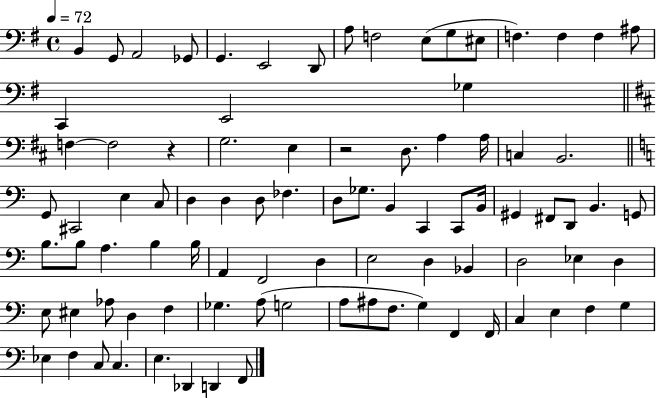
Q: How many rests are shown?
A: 2